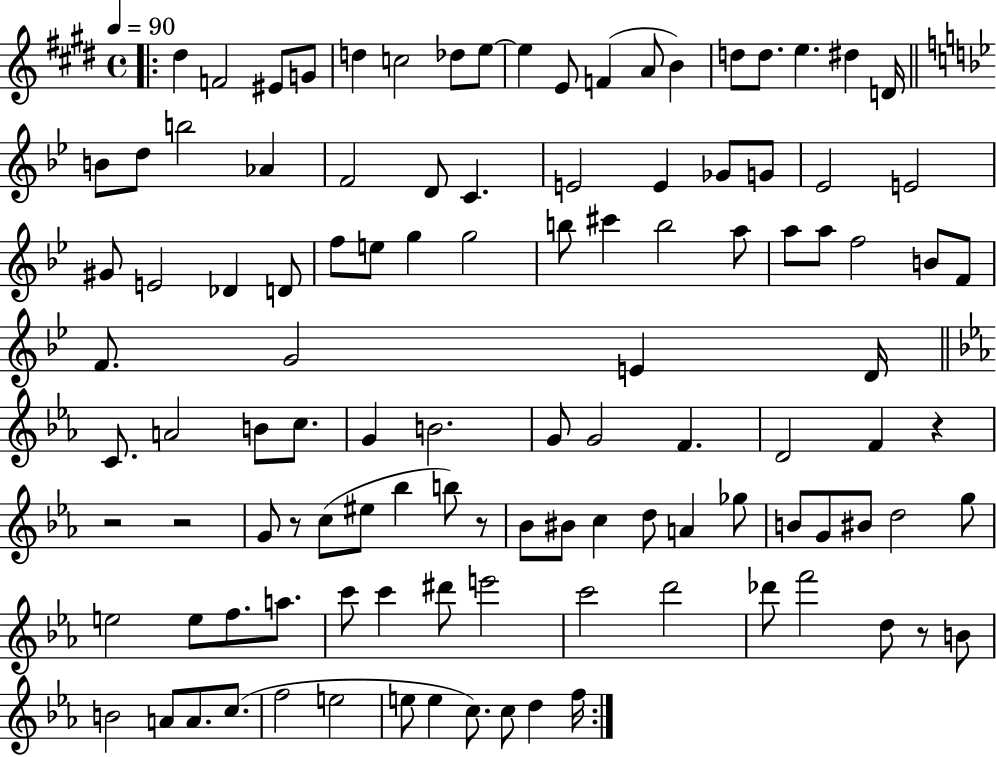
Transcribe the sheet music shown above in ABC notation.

X:1
T:
M:C
L:1/8
Q:1/4=90
K:E
|: d2 =F4 ^E =G | =d2 =c4 _d e- | e2 E (=F2 A B2) | =d =d3/2 e3 ^d2 =D/2 ||
K:Bb
=B d =b4 _A2 | F4 D C3 | =E4 =E2 _G =G | E4 =E4 |
^G =E4 _D2 =D | f =e g2 g4 | =b ^c'2 =b4 a | a a f4 =B F |
F3/2 G4 =E2 D/2 ||
K:Cm
C3/2 =A4 =B c3/2 | G2 =B6 | G G4 F3 | D4 F2 z2 |
z4 z4 | G z (c ^e b2 =b) z | B ^B c2 d =A2 _g | =B G ^B d4 g |
=e4 =e f3/2 =a3/2 | c' c'2 ^d' =e'4 | c'4 d'4 | _d' f'4 =d z =B |
=B4 =A =A3/2 (c3/2 | f4 =e4 | =e =e2 c3/2) c d2 f/2 :|